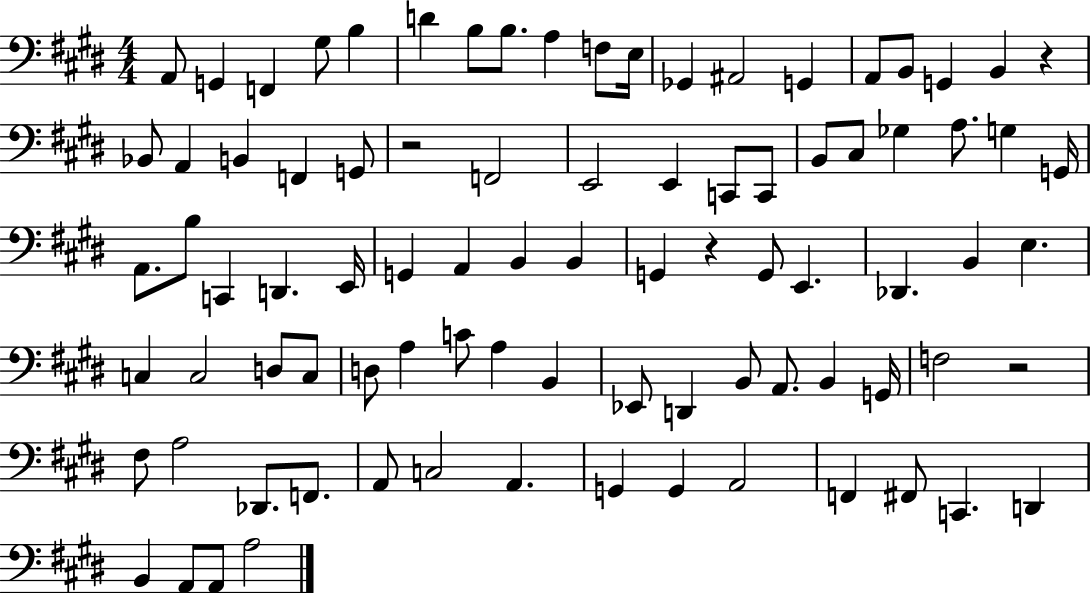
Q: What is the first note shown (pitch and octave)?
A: A2